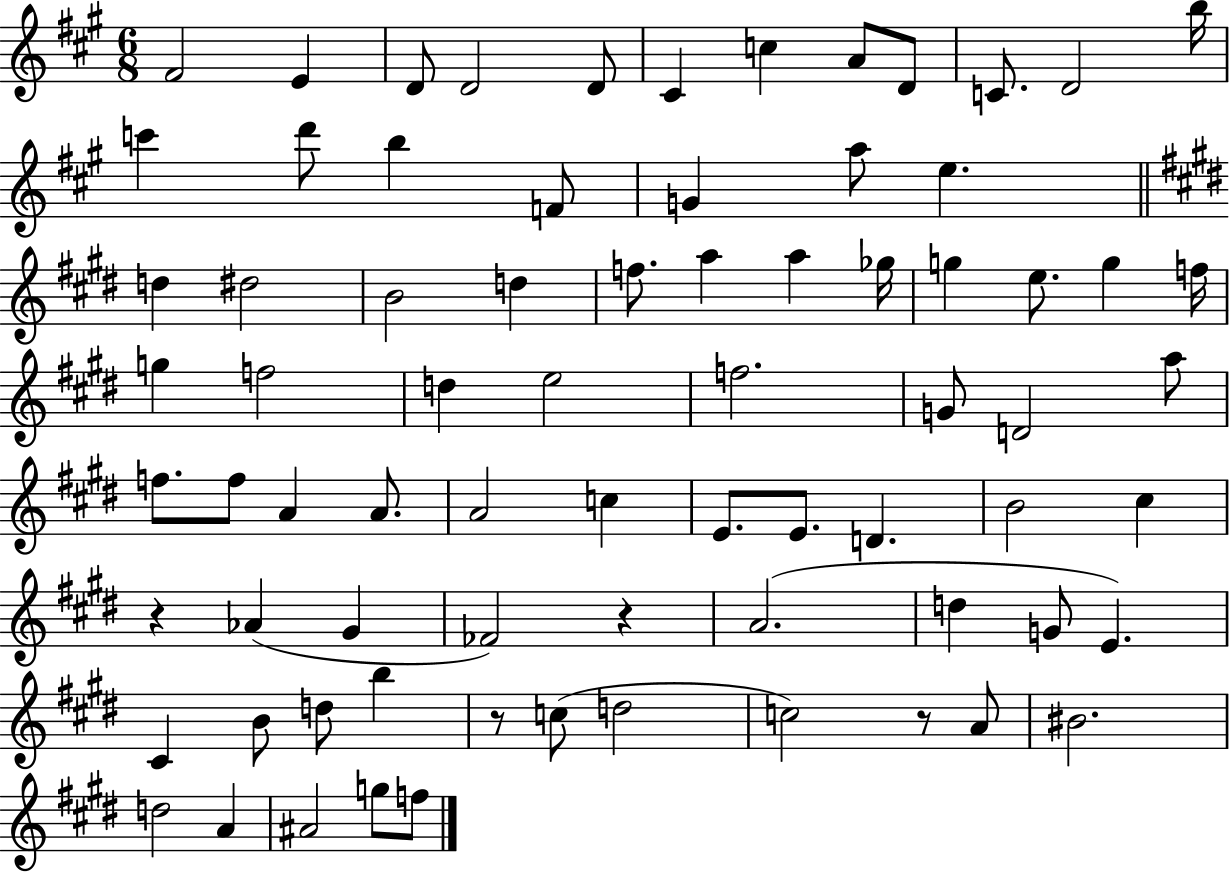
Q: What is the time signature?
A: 6/8